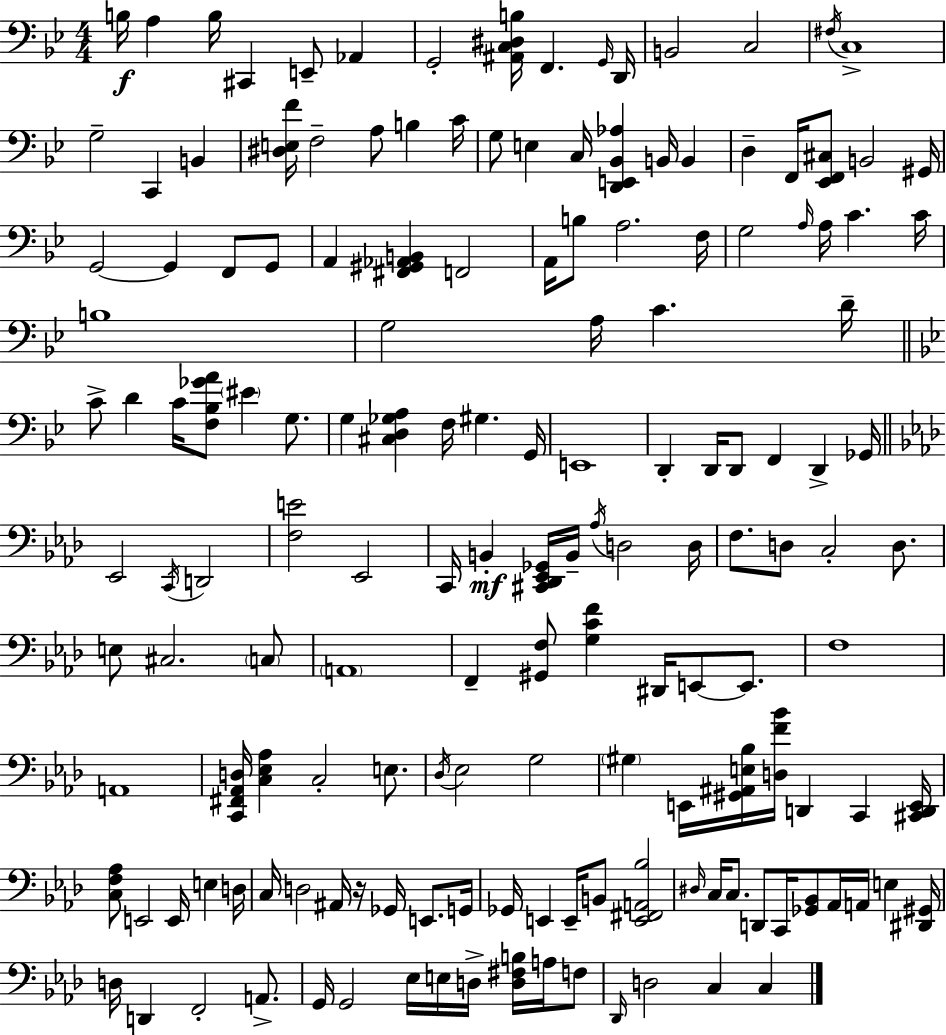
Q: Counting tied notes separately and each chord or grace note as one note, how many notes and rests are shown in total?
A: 158